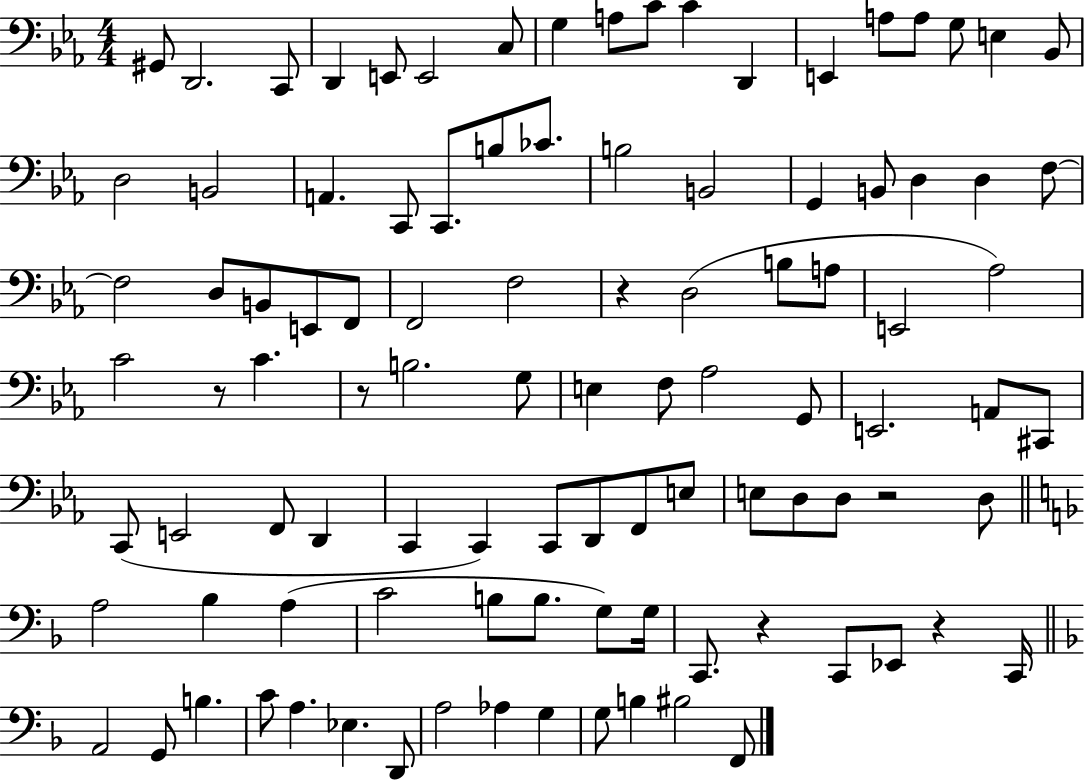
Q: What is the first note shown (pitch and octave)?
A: G#2